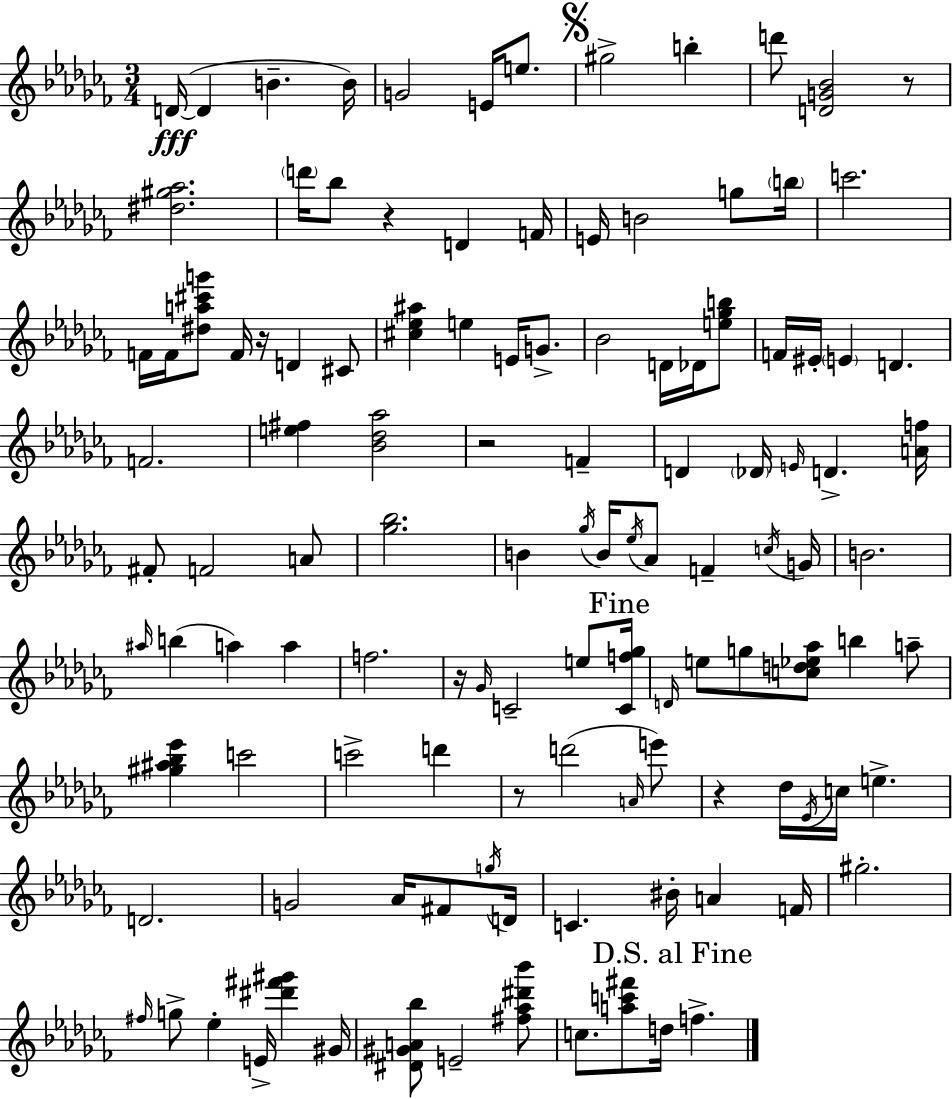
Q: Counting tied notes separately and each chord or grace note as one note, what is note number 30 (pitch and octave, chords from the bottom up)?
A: E4